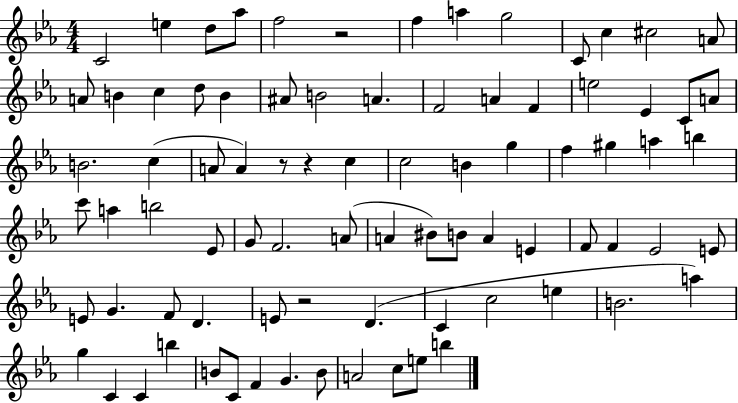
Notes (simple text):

C4/h E5/q D5/e Ab5/e F5/h R/h F5/q A5/q G5/h C4/e C5/q C#5/h A4/e A4/e B4/q C5/q D5/e B4/q A#4/e B4/h A4/q. F4/h A4/q F4/q E5/h Eb4/q C4/e A4/e B4/h. C5/q A4/e A4/q R/e R/q C5/q C5/h B4/q G5/q F5/q G#5/q A5/q B5/q C6/e A5/q B5/h Eb4/e G4/e F4/h. A4/e A4/q B#4/e B4/e A4/q E4/q F4/e F4/q Eb4/h E4/e E4/e G4/q. F4/e D4/q. E4/e R/h D4/q. C4/q C5/h E5/q B4/h. A5/q G5/q C4/q C4/q B5/q B4/e C4/e F4/q G4/q. B4/e A4/h C5/e E5/e B5/q